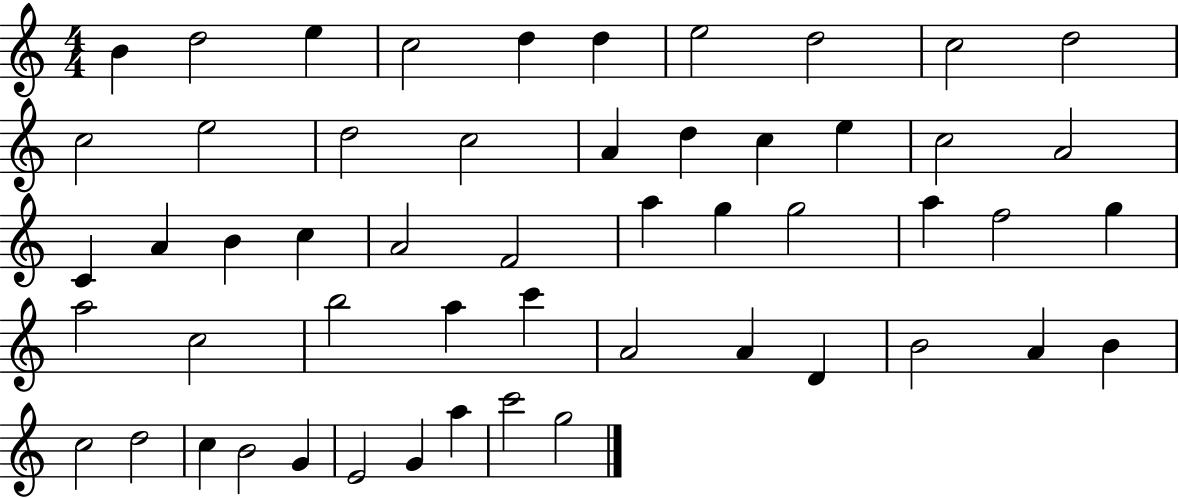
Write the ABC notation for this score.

X:1
T:
M:4/4
L:1/8
K:C
B2 d4 e2 | c4 d2 d2 | e4 d4 | c4 d4 |
c4 e4 | d4 c4 | A2 d2 c2 e2 | c4 A4 |
C2 A2 B2 c2 | A4 F4 | a2 g2 g4 | a2 f4 g2 |
a4 c4 | b4 a2 c'2 | A4 A2 D2 | B4 A2 B2 |
c4 d4 | c2 B4 G2 | E4 G2 a2 | c'4 g4 |]